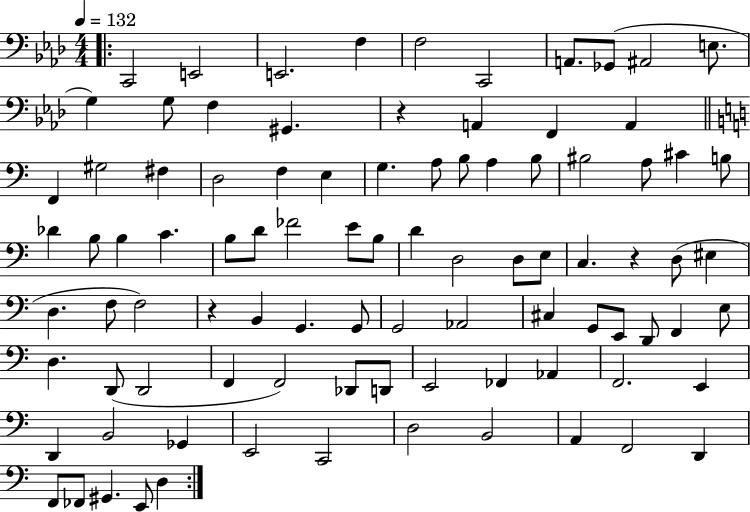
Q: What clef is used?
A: bass